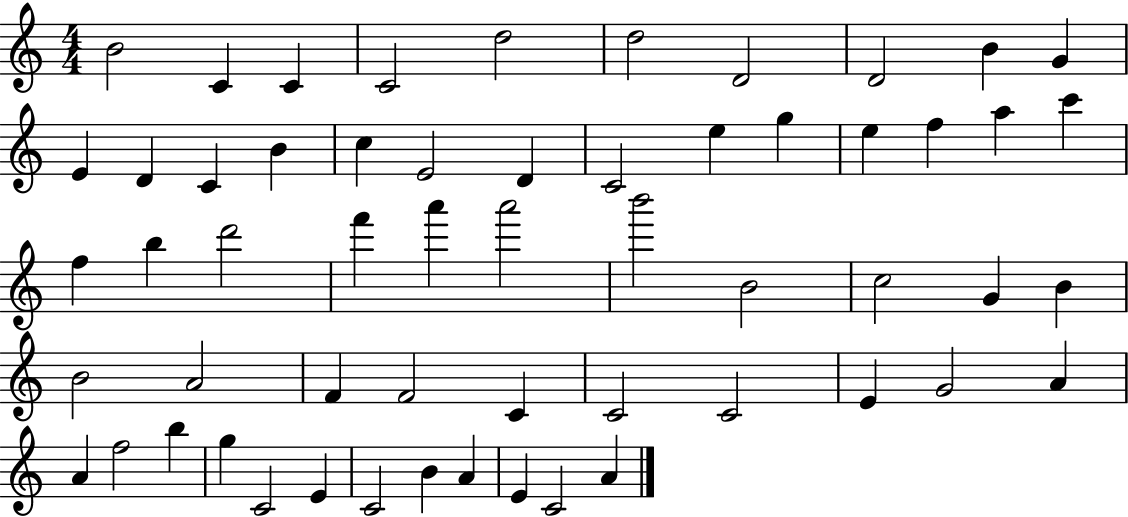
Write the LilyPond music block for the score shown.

{
  \clef treble
  \numericTimeSignature
  \time 4/4
  \key c \major
  b'2 c'4 c'4 | c'2 d''2 | d''2 d'2 | d'2 b'4 g'4 | \break e'4 d'4 c'4 b'4 | c''4 e'2 d'4 | c'2 e''4 g''4 | e''4 f''4 a''4 c'''4 | \break f''4 b''4 d'''2 | f'''4 a'''4 a'''2 | b'''2 b'2 | c''2 g'4 b'4 | \break b'2 a'2 | f'4 f'2 c'4 | c'2 c'2 | e'4 g'2 a'4 | \break a'4 f''2 b''4 | g''4 c'2 e'4 | c'2 b'4 a'4 | e'4 c'2 a'4 | \break \bar "|."
}